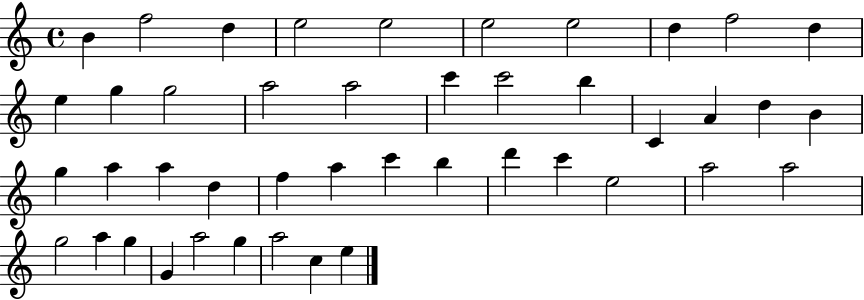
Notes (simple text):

B4/q F5/h D5/q E5/h E5/h E5/h E5/h D5/q F5/h D5/q E5/q G5/q G5/h A5/h A5/h C6/q C6/h B5/q C4/q A4/q D5/q B4/q G5/q A5/q A5/q D5/q F5/q A5/q C6/q B5/q D6/q C6/q E5/h A5/h A5/h G5/h A5/q G5/q G4/q A5/h G5/q A5/h C5/q E5/q